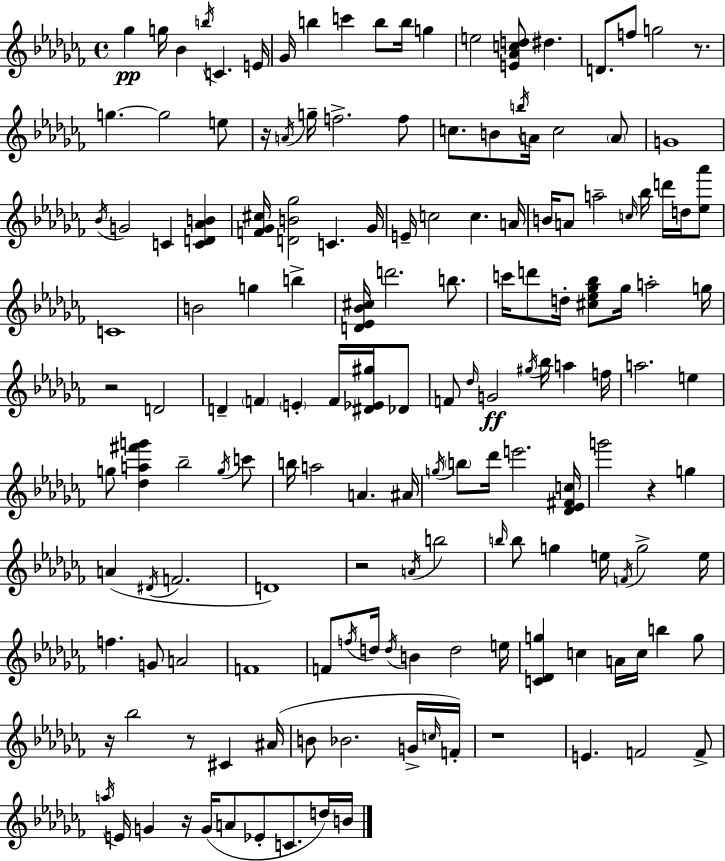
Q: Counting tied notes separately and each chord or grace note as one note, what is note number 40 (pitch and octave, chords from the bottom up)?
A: Gb4